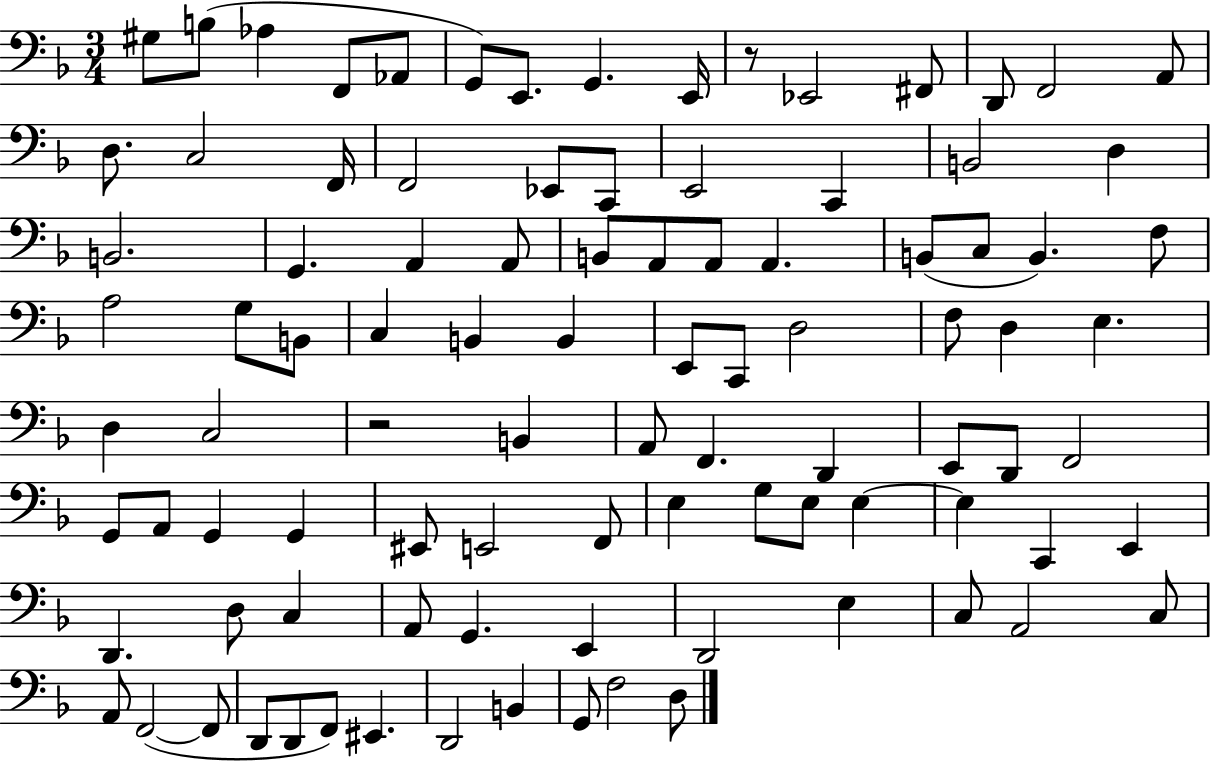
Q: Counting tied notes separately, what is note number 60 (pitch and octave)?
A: G2